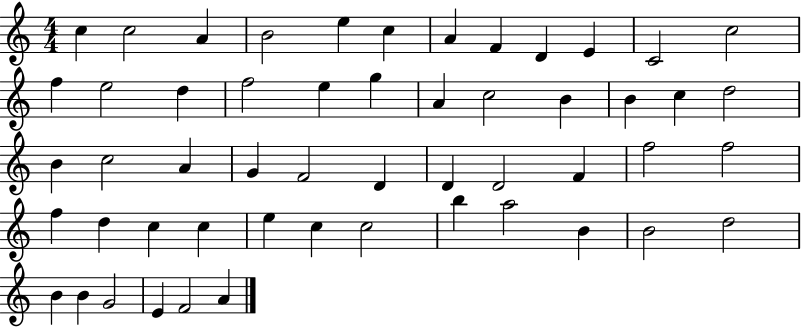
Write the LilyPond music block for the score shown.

{
  \clef treble
  \numericTimeSignature
  \time 4/4
  \key c \major
  c''4 c''2 a'4 | b'2 e''4 c''4 | a'4 f'4 d'4 e'4 | c'2 c''2 | \break f''4 e''2 d''4 | f''2 e''4 g''4 | a'4 c''2 b'4 | b'4 c''4 d''2 | \break b'4 c''2 a'4 | g'4 f'2 d'4 | d'4 d'2 f'4 | f''2 f''2 | \break f''4 d''4 c''4 c''4 | e''4 c''4 c''2 | b''4 a''2 b'4 | b'2 d''2 | \break b'4 b'4 g'2 | e'4 f'2 a'4 | \bar "|."
}